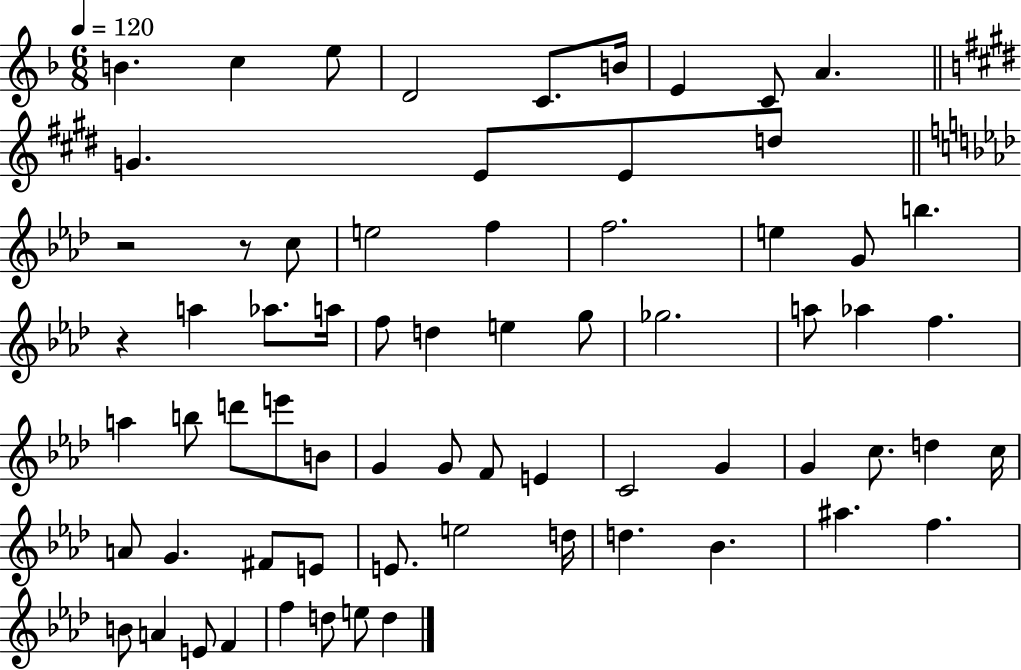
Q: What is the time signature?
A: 6/8